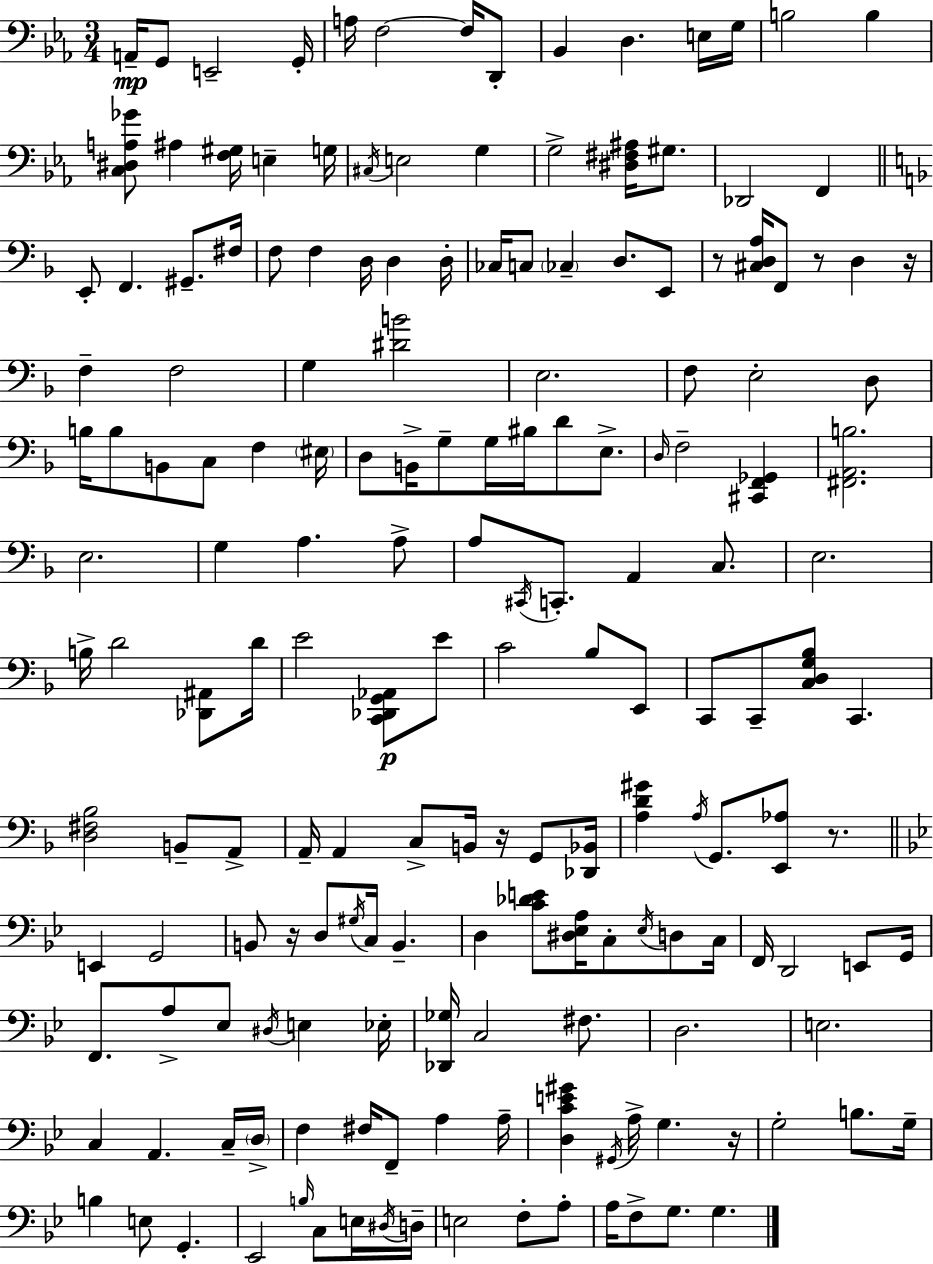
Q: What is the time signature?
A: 3/4